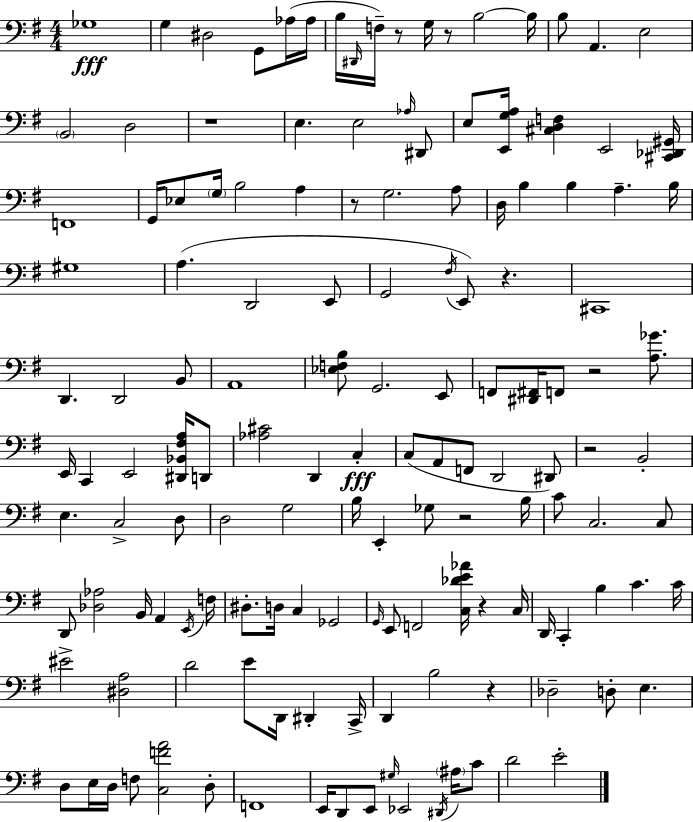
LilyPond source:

{
  \clef bass
  \numericTimeSignature
  \time 4/4
  \key g \major
  ges1\fff | g4 dis2 g,8 aes16( aes16 | b16 \grace { dis,16 }) f16-- r8 g16 r8 b2~ b16 | b8 a,4. e2 | \break \parenthesize b,2 d2 | r1 | e4. e2 \grace { aes16 } dis,8 | e8 <e, g a>16 <cis d f>4 e,2 <cis, des, gis,>16 | \break f,1 | g,16 ees8 \parenthesize g16 b2 a4 | r8 g2. a8 | d16 b4 b4 a4.-- b16 | \break gis1 | a4.( d,2 e,8 | g,2 \acciaccatura { fis16 }) e,8 r4. | cis,1 | \break d,4. d,2 b,8 | a,1 | <ees f b>8 g,2. e,8 | f,8 <dis, fis,>16 f,8 r2 <a ges'>8. | \break e,16 c,4 e,2 <dis, bes, fis a>16 d,8 | <aes cis'>2 d,4 c4-.\fff | c8( a,8 f,8 d,2 dis,8) | r2 b,2-. | \break e4. c2-> d8 | d2 g2 | b16 e,4-. ges8 r2 b16 | c'8 c2. c8 | \break d,8 <des aes>2 b,16 a,4 \acciaccatura { e,16 } f16 | dis8.-. d16 c4 ges,2 | \grace { g,16 } e,8 f,2 <c des' e' aes'>16 r4 c16 | d,16 c,4-. b4 c'4. c'16 | \break eis'2-> <dis a>2 | d'2 e'8 d,16 dis,4-. c,16-> | d,4 b2 r4 | des2-- d8-. e4. | \break d8 e16 d16 f8 <c f' a'>2 d8-. | f,1 | e,16 d,8 e,8 \grace { gis16 } ees,2 \acciaccatura { dis,16 } \parenthesize ais16 c'8 | d'2 e'2-. | \break \bar "|."
}